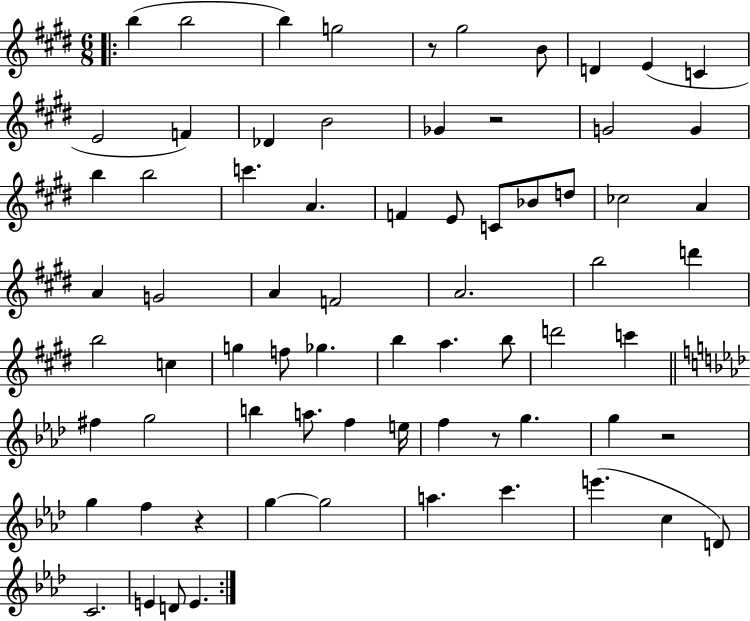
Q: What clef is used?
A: treble